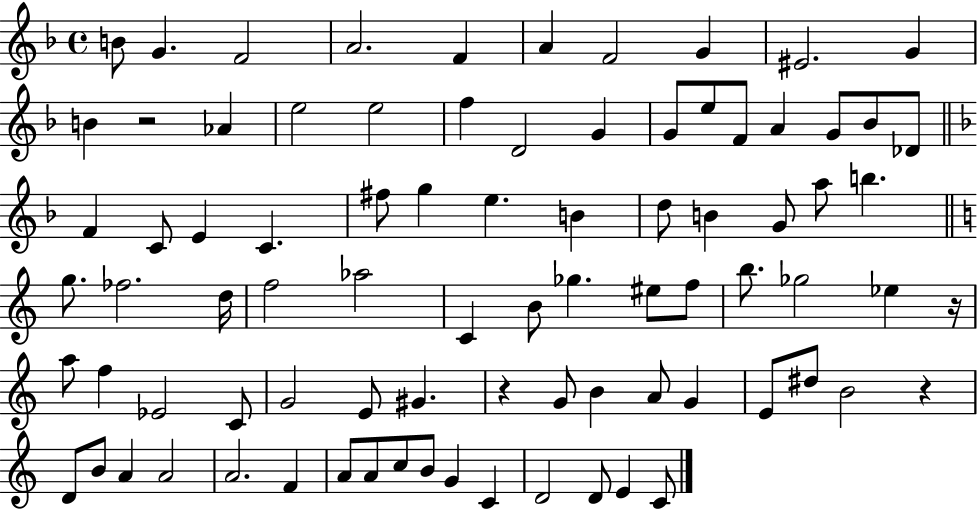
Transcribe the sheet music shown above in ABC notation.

X:1
T:
M:C
L:1/8
K:F
=B G3 F4 | A6 F2 | A2 F4 G2 | ^E6 G2 |
=B2 z4 _A2 | e4 e4 | f2 D4 G2 | G e F A2 G B _D ||
K:Dm
F2 C E2 C3 | ^f g2 e3 =B2 | d =B2 G a =b3 ||
K:Am
g3/2 _f6 d/2 | f4 _a4 | C2 B _g3 ^e f | b3/2 _g4 _e2 z/2 |
a f2 _E4 C | G4 E ^G3 | z2 G B2 A G2 | E ^d B4 z2 |
D B A2 A4 | A6 F2 | A A c B G2 C2 | D4 D E2 C |]